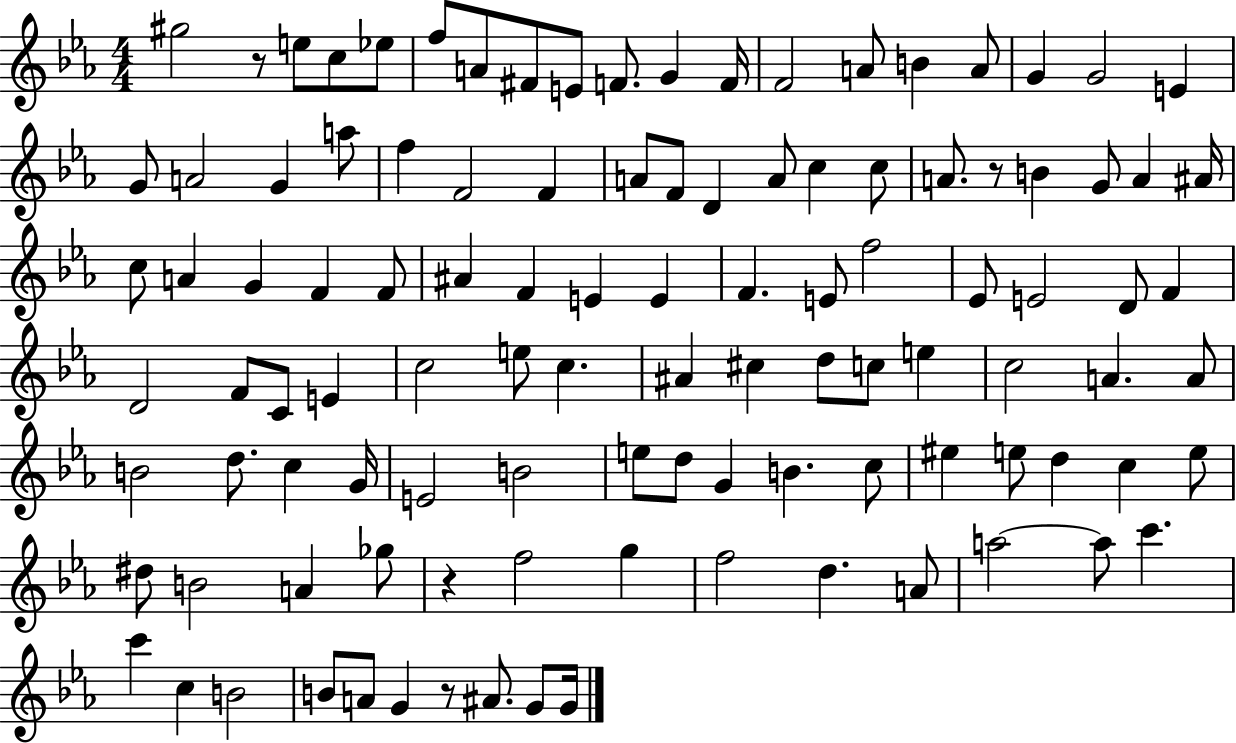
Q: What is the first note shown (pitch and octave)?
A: G#5